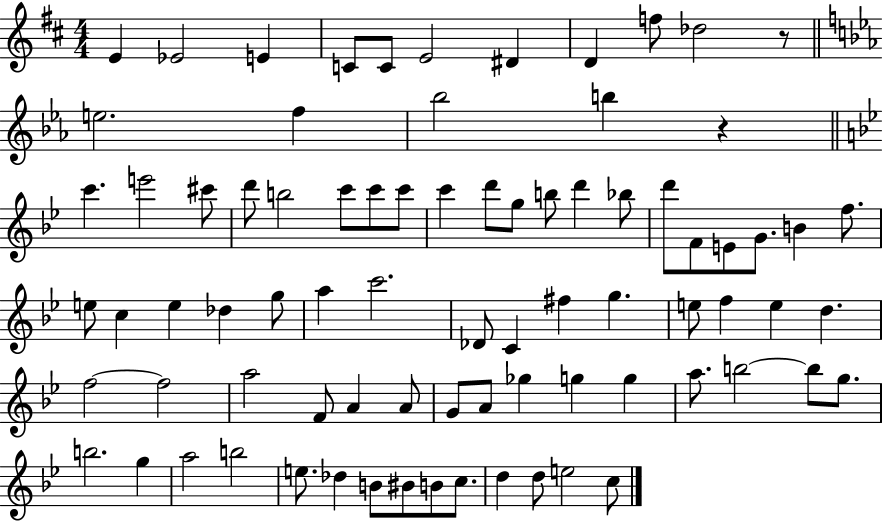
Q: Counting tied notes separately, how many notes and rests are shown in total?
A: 80